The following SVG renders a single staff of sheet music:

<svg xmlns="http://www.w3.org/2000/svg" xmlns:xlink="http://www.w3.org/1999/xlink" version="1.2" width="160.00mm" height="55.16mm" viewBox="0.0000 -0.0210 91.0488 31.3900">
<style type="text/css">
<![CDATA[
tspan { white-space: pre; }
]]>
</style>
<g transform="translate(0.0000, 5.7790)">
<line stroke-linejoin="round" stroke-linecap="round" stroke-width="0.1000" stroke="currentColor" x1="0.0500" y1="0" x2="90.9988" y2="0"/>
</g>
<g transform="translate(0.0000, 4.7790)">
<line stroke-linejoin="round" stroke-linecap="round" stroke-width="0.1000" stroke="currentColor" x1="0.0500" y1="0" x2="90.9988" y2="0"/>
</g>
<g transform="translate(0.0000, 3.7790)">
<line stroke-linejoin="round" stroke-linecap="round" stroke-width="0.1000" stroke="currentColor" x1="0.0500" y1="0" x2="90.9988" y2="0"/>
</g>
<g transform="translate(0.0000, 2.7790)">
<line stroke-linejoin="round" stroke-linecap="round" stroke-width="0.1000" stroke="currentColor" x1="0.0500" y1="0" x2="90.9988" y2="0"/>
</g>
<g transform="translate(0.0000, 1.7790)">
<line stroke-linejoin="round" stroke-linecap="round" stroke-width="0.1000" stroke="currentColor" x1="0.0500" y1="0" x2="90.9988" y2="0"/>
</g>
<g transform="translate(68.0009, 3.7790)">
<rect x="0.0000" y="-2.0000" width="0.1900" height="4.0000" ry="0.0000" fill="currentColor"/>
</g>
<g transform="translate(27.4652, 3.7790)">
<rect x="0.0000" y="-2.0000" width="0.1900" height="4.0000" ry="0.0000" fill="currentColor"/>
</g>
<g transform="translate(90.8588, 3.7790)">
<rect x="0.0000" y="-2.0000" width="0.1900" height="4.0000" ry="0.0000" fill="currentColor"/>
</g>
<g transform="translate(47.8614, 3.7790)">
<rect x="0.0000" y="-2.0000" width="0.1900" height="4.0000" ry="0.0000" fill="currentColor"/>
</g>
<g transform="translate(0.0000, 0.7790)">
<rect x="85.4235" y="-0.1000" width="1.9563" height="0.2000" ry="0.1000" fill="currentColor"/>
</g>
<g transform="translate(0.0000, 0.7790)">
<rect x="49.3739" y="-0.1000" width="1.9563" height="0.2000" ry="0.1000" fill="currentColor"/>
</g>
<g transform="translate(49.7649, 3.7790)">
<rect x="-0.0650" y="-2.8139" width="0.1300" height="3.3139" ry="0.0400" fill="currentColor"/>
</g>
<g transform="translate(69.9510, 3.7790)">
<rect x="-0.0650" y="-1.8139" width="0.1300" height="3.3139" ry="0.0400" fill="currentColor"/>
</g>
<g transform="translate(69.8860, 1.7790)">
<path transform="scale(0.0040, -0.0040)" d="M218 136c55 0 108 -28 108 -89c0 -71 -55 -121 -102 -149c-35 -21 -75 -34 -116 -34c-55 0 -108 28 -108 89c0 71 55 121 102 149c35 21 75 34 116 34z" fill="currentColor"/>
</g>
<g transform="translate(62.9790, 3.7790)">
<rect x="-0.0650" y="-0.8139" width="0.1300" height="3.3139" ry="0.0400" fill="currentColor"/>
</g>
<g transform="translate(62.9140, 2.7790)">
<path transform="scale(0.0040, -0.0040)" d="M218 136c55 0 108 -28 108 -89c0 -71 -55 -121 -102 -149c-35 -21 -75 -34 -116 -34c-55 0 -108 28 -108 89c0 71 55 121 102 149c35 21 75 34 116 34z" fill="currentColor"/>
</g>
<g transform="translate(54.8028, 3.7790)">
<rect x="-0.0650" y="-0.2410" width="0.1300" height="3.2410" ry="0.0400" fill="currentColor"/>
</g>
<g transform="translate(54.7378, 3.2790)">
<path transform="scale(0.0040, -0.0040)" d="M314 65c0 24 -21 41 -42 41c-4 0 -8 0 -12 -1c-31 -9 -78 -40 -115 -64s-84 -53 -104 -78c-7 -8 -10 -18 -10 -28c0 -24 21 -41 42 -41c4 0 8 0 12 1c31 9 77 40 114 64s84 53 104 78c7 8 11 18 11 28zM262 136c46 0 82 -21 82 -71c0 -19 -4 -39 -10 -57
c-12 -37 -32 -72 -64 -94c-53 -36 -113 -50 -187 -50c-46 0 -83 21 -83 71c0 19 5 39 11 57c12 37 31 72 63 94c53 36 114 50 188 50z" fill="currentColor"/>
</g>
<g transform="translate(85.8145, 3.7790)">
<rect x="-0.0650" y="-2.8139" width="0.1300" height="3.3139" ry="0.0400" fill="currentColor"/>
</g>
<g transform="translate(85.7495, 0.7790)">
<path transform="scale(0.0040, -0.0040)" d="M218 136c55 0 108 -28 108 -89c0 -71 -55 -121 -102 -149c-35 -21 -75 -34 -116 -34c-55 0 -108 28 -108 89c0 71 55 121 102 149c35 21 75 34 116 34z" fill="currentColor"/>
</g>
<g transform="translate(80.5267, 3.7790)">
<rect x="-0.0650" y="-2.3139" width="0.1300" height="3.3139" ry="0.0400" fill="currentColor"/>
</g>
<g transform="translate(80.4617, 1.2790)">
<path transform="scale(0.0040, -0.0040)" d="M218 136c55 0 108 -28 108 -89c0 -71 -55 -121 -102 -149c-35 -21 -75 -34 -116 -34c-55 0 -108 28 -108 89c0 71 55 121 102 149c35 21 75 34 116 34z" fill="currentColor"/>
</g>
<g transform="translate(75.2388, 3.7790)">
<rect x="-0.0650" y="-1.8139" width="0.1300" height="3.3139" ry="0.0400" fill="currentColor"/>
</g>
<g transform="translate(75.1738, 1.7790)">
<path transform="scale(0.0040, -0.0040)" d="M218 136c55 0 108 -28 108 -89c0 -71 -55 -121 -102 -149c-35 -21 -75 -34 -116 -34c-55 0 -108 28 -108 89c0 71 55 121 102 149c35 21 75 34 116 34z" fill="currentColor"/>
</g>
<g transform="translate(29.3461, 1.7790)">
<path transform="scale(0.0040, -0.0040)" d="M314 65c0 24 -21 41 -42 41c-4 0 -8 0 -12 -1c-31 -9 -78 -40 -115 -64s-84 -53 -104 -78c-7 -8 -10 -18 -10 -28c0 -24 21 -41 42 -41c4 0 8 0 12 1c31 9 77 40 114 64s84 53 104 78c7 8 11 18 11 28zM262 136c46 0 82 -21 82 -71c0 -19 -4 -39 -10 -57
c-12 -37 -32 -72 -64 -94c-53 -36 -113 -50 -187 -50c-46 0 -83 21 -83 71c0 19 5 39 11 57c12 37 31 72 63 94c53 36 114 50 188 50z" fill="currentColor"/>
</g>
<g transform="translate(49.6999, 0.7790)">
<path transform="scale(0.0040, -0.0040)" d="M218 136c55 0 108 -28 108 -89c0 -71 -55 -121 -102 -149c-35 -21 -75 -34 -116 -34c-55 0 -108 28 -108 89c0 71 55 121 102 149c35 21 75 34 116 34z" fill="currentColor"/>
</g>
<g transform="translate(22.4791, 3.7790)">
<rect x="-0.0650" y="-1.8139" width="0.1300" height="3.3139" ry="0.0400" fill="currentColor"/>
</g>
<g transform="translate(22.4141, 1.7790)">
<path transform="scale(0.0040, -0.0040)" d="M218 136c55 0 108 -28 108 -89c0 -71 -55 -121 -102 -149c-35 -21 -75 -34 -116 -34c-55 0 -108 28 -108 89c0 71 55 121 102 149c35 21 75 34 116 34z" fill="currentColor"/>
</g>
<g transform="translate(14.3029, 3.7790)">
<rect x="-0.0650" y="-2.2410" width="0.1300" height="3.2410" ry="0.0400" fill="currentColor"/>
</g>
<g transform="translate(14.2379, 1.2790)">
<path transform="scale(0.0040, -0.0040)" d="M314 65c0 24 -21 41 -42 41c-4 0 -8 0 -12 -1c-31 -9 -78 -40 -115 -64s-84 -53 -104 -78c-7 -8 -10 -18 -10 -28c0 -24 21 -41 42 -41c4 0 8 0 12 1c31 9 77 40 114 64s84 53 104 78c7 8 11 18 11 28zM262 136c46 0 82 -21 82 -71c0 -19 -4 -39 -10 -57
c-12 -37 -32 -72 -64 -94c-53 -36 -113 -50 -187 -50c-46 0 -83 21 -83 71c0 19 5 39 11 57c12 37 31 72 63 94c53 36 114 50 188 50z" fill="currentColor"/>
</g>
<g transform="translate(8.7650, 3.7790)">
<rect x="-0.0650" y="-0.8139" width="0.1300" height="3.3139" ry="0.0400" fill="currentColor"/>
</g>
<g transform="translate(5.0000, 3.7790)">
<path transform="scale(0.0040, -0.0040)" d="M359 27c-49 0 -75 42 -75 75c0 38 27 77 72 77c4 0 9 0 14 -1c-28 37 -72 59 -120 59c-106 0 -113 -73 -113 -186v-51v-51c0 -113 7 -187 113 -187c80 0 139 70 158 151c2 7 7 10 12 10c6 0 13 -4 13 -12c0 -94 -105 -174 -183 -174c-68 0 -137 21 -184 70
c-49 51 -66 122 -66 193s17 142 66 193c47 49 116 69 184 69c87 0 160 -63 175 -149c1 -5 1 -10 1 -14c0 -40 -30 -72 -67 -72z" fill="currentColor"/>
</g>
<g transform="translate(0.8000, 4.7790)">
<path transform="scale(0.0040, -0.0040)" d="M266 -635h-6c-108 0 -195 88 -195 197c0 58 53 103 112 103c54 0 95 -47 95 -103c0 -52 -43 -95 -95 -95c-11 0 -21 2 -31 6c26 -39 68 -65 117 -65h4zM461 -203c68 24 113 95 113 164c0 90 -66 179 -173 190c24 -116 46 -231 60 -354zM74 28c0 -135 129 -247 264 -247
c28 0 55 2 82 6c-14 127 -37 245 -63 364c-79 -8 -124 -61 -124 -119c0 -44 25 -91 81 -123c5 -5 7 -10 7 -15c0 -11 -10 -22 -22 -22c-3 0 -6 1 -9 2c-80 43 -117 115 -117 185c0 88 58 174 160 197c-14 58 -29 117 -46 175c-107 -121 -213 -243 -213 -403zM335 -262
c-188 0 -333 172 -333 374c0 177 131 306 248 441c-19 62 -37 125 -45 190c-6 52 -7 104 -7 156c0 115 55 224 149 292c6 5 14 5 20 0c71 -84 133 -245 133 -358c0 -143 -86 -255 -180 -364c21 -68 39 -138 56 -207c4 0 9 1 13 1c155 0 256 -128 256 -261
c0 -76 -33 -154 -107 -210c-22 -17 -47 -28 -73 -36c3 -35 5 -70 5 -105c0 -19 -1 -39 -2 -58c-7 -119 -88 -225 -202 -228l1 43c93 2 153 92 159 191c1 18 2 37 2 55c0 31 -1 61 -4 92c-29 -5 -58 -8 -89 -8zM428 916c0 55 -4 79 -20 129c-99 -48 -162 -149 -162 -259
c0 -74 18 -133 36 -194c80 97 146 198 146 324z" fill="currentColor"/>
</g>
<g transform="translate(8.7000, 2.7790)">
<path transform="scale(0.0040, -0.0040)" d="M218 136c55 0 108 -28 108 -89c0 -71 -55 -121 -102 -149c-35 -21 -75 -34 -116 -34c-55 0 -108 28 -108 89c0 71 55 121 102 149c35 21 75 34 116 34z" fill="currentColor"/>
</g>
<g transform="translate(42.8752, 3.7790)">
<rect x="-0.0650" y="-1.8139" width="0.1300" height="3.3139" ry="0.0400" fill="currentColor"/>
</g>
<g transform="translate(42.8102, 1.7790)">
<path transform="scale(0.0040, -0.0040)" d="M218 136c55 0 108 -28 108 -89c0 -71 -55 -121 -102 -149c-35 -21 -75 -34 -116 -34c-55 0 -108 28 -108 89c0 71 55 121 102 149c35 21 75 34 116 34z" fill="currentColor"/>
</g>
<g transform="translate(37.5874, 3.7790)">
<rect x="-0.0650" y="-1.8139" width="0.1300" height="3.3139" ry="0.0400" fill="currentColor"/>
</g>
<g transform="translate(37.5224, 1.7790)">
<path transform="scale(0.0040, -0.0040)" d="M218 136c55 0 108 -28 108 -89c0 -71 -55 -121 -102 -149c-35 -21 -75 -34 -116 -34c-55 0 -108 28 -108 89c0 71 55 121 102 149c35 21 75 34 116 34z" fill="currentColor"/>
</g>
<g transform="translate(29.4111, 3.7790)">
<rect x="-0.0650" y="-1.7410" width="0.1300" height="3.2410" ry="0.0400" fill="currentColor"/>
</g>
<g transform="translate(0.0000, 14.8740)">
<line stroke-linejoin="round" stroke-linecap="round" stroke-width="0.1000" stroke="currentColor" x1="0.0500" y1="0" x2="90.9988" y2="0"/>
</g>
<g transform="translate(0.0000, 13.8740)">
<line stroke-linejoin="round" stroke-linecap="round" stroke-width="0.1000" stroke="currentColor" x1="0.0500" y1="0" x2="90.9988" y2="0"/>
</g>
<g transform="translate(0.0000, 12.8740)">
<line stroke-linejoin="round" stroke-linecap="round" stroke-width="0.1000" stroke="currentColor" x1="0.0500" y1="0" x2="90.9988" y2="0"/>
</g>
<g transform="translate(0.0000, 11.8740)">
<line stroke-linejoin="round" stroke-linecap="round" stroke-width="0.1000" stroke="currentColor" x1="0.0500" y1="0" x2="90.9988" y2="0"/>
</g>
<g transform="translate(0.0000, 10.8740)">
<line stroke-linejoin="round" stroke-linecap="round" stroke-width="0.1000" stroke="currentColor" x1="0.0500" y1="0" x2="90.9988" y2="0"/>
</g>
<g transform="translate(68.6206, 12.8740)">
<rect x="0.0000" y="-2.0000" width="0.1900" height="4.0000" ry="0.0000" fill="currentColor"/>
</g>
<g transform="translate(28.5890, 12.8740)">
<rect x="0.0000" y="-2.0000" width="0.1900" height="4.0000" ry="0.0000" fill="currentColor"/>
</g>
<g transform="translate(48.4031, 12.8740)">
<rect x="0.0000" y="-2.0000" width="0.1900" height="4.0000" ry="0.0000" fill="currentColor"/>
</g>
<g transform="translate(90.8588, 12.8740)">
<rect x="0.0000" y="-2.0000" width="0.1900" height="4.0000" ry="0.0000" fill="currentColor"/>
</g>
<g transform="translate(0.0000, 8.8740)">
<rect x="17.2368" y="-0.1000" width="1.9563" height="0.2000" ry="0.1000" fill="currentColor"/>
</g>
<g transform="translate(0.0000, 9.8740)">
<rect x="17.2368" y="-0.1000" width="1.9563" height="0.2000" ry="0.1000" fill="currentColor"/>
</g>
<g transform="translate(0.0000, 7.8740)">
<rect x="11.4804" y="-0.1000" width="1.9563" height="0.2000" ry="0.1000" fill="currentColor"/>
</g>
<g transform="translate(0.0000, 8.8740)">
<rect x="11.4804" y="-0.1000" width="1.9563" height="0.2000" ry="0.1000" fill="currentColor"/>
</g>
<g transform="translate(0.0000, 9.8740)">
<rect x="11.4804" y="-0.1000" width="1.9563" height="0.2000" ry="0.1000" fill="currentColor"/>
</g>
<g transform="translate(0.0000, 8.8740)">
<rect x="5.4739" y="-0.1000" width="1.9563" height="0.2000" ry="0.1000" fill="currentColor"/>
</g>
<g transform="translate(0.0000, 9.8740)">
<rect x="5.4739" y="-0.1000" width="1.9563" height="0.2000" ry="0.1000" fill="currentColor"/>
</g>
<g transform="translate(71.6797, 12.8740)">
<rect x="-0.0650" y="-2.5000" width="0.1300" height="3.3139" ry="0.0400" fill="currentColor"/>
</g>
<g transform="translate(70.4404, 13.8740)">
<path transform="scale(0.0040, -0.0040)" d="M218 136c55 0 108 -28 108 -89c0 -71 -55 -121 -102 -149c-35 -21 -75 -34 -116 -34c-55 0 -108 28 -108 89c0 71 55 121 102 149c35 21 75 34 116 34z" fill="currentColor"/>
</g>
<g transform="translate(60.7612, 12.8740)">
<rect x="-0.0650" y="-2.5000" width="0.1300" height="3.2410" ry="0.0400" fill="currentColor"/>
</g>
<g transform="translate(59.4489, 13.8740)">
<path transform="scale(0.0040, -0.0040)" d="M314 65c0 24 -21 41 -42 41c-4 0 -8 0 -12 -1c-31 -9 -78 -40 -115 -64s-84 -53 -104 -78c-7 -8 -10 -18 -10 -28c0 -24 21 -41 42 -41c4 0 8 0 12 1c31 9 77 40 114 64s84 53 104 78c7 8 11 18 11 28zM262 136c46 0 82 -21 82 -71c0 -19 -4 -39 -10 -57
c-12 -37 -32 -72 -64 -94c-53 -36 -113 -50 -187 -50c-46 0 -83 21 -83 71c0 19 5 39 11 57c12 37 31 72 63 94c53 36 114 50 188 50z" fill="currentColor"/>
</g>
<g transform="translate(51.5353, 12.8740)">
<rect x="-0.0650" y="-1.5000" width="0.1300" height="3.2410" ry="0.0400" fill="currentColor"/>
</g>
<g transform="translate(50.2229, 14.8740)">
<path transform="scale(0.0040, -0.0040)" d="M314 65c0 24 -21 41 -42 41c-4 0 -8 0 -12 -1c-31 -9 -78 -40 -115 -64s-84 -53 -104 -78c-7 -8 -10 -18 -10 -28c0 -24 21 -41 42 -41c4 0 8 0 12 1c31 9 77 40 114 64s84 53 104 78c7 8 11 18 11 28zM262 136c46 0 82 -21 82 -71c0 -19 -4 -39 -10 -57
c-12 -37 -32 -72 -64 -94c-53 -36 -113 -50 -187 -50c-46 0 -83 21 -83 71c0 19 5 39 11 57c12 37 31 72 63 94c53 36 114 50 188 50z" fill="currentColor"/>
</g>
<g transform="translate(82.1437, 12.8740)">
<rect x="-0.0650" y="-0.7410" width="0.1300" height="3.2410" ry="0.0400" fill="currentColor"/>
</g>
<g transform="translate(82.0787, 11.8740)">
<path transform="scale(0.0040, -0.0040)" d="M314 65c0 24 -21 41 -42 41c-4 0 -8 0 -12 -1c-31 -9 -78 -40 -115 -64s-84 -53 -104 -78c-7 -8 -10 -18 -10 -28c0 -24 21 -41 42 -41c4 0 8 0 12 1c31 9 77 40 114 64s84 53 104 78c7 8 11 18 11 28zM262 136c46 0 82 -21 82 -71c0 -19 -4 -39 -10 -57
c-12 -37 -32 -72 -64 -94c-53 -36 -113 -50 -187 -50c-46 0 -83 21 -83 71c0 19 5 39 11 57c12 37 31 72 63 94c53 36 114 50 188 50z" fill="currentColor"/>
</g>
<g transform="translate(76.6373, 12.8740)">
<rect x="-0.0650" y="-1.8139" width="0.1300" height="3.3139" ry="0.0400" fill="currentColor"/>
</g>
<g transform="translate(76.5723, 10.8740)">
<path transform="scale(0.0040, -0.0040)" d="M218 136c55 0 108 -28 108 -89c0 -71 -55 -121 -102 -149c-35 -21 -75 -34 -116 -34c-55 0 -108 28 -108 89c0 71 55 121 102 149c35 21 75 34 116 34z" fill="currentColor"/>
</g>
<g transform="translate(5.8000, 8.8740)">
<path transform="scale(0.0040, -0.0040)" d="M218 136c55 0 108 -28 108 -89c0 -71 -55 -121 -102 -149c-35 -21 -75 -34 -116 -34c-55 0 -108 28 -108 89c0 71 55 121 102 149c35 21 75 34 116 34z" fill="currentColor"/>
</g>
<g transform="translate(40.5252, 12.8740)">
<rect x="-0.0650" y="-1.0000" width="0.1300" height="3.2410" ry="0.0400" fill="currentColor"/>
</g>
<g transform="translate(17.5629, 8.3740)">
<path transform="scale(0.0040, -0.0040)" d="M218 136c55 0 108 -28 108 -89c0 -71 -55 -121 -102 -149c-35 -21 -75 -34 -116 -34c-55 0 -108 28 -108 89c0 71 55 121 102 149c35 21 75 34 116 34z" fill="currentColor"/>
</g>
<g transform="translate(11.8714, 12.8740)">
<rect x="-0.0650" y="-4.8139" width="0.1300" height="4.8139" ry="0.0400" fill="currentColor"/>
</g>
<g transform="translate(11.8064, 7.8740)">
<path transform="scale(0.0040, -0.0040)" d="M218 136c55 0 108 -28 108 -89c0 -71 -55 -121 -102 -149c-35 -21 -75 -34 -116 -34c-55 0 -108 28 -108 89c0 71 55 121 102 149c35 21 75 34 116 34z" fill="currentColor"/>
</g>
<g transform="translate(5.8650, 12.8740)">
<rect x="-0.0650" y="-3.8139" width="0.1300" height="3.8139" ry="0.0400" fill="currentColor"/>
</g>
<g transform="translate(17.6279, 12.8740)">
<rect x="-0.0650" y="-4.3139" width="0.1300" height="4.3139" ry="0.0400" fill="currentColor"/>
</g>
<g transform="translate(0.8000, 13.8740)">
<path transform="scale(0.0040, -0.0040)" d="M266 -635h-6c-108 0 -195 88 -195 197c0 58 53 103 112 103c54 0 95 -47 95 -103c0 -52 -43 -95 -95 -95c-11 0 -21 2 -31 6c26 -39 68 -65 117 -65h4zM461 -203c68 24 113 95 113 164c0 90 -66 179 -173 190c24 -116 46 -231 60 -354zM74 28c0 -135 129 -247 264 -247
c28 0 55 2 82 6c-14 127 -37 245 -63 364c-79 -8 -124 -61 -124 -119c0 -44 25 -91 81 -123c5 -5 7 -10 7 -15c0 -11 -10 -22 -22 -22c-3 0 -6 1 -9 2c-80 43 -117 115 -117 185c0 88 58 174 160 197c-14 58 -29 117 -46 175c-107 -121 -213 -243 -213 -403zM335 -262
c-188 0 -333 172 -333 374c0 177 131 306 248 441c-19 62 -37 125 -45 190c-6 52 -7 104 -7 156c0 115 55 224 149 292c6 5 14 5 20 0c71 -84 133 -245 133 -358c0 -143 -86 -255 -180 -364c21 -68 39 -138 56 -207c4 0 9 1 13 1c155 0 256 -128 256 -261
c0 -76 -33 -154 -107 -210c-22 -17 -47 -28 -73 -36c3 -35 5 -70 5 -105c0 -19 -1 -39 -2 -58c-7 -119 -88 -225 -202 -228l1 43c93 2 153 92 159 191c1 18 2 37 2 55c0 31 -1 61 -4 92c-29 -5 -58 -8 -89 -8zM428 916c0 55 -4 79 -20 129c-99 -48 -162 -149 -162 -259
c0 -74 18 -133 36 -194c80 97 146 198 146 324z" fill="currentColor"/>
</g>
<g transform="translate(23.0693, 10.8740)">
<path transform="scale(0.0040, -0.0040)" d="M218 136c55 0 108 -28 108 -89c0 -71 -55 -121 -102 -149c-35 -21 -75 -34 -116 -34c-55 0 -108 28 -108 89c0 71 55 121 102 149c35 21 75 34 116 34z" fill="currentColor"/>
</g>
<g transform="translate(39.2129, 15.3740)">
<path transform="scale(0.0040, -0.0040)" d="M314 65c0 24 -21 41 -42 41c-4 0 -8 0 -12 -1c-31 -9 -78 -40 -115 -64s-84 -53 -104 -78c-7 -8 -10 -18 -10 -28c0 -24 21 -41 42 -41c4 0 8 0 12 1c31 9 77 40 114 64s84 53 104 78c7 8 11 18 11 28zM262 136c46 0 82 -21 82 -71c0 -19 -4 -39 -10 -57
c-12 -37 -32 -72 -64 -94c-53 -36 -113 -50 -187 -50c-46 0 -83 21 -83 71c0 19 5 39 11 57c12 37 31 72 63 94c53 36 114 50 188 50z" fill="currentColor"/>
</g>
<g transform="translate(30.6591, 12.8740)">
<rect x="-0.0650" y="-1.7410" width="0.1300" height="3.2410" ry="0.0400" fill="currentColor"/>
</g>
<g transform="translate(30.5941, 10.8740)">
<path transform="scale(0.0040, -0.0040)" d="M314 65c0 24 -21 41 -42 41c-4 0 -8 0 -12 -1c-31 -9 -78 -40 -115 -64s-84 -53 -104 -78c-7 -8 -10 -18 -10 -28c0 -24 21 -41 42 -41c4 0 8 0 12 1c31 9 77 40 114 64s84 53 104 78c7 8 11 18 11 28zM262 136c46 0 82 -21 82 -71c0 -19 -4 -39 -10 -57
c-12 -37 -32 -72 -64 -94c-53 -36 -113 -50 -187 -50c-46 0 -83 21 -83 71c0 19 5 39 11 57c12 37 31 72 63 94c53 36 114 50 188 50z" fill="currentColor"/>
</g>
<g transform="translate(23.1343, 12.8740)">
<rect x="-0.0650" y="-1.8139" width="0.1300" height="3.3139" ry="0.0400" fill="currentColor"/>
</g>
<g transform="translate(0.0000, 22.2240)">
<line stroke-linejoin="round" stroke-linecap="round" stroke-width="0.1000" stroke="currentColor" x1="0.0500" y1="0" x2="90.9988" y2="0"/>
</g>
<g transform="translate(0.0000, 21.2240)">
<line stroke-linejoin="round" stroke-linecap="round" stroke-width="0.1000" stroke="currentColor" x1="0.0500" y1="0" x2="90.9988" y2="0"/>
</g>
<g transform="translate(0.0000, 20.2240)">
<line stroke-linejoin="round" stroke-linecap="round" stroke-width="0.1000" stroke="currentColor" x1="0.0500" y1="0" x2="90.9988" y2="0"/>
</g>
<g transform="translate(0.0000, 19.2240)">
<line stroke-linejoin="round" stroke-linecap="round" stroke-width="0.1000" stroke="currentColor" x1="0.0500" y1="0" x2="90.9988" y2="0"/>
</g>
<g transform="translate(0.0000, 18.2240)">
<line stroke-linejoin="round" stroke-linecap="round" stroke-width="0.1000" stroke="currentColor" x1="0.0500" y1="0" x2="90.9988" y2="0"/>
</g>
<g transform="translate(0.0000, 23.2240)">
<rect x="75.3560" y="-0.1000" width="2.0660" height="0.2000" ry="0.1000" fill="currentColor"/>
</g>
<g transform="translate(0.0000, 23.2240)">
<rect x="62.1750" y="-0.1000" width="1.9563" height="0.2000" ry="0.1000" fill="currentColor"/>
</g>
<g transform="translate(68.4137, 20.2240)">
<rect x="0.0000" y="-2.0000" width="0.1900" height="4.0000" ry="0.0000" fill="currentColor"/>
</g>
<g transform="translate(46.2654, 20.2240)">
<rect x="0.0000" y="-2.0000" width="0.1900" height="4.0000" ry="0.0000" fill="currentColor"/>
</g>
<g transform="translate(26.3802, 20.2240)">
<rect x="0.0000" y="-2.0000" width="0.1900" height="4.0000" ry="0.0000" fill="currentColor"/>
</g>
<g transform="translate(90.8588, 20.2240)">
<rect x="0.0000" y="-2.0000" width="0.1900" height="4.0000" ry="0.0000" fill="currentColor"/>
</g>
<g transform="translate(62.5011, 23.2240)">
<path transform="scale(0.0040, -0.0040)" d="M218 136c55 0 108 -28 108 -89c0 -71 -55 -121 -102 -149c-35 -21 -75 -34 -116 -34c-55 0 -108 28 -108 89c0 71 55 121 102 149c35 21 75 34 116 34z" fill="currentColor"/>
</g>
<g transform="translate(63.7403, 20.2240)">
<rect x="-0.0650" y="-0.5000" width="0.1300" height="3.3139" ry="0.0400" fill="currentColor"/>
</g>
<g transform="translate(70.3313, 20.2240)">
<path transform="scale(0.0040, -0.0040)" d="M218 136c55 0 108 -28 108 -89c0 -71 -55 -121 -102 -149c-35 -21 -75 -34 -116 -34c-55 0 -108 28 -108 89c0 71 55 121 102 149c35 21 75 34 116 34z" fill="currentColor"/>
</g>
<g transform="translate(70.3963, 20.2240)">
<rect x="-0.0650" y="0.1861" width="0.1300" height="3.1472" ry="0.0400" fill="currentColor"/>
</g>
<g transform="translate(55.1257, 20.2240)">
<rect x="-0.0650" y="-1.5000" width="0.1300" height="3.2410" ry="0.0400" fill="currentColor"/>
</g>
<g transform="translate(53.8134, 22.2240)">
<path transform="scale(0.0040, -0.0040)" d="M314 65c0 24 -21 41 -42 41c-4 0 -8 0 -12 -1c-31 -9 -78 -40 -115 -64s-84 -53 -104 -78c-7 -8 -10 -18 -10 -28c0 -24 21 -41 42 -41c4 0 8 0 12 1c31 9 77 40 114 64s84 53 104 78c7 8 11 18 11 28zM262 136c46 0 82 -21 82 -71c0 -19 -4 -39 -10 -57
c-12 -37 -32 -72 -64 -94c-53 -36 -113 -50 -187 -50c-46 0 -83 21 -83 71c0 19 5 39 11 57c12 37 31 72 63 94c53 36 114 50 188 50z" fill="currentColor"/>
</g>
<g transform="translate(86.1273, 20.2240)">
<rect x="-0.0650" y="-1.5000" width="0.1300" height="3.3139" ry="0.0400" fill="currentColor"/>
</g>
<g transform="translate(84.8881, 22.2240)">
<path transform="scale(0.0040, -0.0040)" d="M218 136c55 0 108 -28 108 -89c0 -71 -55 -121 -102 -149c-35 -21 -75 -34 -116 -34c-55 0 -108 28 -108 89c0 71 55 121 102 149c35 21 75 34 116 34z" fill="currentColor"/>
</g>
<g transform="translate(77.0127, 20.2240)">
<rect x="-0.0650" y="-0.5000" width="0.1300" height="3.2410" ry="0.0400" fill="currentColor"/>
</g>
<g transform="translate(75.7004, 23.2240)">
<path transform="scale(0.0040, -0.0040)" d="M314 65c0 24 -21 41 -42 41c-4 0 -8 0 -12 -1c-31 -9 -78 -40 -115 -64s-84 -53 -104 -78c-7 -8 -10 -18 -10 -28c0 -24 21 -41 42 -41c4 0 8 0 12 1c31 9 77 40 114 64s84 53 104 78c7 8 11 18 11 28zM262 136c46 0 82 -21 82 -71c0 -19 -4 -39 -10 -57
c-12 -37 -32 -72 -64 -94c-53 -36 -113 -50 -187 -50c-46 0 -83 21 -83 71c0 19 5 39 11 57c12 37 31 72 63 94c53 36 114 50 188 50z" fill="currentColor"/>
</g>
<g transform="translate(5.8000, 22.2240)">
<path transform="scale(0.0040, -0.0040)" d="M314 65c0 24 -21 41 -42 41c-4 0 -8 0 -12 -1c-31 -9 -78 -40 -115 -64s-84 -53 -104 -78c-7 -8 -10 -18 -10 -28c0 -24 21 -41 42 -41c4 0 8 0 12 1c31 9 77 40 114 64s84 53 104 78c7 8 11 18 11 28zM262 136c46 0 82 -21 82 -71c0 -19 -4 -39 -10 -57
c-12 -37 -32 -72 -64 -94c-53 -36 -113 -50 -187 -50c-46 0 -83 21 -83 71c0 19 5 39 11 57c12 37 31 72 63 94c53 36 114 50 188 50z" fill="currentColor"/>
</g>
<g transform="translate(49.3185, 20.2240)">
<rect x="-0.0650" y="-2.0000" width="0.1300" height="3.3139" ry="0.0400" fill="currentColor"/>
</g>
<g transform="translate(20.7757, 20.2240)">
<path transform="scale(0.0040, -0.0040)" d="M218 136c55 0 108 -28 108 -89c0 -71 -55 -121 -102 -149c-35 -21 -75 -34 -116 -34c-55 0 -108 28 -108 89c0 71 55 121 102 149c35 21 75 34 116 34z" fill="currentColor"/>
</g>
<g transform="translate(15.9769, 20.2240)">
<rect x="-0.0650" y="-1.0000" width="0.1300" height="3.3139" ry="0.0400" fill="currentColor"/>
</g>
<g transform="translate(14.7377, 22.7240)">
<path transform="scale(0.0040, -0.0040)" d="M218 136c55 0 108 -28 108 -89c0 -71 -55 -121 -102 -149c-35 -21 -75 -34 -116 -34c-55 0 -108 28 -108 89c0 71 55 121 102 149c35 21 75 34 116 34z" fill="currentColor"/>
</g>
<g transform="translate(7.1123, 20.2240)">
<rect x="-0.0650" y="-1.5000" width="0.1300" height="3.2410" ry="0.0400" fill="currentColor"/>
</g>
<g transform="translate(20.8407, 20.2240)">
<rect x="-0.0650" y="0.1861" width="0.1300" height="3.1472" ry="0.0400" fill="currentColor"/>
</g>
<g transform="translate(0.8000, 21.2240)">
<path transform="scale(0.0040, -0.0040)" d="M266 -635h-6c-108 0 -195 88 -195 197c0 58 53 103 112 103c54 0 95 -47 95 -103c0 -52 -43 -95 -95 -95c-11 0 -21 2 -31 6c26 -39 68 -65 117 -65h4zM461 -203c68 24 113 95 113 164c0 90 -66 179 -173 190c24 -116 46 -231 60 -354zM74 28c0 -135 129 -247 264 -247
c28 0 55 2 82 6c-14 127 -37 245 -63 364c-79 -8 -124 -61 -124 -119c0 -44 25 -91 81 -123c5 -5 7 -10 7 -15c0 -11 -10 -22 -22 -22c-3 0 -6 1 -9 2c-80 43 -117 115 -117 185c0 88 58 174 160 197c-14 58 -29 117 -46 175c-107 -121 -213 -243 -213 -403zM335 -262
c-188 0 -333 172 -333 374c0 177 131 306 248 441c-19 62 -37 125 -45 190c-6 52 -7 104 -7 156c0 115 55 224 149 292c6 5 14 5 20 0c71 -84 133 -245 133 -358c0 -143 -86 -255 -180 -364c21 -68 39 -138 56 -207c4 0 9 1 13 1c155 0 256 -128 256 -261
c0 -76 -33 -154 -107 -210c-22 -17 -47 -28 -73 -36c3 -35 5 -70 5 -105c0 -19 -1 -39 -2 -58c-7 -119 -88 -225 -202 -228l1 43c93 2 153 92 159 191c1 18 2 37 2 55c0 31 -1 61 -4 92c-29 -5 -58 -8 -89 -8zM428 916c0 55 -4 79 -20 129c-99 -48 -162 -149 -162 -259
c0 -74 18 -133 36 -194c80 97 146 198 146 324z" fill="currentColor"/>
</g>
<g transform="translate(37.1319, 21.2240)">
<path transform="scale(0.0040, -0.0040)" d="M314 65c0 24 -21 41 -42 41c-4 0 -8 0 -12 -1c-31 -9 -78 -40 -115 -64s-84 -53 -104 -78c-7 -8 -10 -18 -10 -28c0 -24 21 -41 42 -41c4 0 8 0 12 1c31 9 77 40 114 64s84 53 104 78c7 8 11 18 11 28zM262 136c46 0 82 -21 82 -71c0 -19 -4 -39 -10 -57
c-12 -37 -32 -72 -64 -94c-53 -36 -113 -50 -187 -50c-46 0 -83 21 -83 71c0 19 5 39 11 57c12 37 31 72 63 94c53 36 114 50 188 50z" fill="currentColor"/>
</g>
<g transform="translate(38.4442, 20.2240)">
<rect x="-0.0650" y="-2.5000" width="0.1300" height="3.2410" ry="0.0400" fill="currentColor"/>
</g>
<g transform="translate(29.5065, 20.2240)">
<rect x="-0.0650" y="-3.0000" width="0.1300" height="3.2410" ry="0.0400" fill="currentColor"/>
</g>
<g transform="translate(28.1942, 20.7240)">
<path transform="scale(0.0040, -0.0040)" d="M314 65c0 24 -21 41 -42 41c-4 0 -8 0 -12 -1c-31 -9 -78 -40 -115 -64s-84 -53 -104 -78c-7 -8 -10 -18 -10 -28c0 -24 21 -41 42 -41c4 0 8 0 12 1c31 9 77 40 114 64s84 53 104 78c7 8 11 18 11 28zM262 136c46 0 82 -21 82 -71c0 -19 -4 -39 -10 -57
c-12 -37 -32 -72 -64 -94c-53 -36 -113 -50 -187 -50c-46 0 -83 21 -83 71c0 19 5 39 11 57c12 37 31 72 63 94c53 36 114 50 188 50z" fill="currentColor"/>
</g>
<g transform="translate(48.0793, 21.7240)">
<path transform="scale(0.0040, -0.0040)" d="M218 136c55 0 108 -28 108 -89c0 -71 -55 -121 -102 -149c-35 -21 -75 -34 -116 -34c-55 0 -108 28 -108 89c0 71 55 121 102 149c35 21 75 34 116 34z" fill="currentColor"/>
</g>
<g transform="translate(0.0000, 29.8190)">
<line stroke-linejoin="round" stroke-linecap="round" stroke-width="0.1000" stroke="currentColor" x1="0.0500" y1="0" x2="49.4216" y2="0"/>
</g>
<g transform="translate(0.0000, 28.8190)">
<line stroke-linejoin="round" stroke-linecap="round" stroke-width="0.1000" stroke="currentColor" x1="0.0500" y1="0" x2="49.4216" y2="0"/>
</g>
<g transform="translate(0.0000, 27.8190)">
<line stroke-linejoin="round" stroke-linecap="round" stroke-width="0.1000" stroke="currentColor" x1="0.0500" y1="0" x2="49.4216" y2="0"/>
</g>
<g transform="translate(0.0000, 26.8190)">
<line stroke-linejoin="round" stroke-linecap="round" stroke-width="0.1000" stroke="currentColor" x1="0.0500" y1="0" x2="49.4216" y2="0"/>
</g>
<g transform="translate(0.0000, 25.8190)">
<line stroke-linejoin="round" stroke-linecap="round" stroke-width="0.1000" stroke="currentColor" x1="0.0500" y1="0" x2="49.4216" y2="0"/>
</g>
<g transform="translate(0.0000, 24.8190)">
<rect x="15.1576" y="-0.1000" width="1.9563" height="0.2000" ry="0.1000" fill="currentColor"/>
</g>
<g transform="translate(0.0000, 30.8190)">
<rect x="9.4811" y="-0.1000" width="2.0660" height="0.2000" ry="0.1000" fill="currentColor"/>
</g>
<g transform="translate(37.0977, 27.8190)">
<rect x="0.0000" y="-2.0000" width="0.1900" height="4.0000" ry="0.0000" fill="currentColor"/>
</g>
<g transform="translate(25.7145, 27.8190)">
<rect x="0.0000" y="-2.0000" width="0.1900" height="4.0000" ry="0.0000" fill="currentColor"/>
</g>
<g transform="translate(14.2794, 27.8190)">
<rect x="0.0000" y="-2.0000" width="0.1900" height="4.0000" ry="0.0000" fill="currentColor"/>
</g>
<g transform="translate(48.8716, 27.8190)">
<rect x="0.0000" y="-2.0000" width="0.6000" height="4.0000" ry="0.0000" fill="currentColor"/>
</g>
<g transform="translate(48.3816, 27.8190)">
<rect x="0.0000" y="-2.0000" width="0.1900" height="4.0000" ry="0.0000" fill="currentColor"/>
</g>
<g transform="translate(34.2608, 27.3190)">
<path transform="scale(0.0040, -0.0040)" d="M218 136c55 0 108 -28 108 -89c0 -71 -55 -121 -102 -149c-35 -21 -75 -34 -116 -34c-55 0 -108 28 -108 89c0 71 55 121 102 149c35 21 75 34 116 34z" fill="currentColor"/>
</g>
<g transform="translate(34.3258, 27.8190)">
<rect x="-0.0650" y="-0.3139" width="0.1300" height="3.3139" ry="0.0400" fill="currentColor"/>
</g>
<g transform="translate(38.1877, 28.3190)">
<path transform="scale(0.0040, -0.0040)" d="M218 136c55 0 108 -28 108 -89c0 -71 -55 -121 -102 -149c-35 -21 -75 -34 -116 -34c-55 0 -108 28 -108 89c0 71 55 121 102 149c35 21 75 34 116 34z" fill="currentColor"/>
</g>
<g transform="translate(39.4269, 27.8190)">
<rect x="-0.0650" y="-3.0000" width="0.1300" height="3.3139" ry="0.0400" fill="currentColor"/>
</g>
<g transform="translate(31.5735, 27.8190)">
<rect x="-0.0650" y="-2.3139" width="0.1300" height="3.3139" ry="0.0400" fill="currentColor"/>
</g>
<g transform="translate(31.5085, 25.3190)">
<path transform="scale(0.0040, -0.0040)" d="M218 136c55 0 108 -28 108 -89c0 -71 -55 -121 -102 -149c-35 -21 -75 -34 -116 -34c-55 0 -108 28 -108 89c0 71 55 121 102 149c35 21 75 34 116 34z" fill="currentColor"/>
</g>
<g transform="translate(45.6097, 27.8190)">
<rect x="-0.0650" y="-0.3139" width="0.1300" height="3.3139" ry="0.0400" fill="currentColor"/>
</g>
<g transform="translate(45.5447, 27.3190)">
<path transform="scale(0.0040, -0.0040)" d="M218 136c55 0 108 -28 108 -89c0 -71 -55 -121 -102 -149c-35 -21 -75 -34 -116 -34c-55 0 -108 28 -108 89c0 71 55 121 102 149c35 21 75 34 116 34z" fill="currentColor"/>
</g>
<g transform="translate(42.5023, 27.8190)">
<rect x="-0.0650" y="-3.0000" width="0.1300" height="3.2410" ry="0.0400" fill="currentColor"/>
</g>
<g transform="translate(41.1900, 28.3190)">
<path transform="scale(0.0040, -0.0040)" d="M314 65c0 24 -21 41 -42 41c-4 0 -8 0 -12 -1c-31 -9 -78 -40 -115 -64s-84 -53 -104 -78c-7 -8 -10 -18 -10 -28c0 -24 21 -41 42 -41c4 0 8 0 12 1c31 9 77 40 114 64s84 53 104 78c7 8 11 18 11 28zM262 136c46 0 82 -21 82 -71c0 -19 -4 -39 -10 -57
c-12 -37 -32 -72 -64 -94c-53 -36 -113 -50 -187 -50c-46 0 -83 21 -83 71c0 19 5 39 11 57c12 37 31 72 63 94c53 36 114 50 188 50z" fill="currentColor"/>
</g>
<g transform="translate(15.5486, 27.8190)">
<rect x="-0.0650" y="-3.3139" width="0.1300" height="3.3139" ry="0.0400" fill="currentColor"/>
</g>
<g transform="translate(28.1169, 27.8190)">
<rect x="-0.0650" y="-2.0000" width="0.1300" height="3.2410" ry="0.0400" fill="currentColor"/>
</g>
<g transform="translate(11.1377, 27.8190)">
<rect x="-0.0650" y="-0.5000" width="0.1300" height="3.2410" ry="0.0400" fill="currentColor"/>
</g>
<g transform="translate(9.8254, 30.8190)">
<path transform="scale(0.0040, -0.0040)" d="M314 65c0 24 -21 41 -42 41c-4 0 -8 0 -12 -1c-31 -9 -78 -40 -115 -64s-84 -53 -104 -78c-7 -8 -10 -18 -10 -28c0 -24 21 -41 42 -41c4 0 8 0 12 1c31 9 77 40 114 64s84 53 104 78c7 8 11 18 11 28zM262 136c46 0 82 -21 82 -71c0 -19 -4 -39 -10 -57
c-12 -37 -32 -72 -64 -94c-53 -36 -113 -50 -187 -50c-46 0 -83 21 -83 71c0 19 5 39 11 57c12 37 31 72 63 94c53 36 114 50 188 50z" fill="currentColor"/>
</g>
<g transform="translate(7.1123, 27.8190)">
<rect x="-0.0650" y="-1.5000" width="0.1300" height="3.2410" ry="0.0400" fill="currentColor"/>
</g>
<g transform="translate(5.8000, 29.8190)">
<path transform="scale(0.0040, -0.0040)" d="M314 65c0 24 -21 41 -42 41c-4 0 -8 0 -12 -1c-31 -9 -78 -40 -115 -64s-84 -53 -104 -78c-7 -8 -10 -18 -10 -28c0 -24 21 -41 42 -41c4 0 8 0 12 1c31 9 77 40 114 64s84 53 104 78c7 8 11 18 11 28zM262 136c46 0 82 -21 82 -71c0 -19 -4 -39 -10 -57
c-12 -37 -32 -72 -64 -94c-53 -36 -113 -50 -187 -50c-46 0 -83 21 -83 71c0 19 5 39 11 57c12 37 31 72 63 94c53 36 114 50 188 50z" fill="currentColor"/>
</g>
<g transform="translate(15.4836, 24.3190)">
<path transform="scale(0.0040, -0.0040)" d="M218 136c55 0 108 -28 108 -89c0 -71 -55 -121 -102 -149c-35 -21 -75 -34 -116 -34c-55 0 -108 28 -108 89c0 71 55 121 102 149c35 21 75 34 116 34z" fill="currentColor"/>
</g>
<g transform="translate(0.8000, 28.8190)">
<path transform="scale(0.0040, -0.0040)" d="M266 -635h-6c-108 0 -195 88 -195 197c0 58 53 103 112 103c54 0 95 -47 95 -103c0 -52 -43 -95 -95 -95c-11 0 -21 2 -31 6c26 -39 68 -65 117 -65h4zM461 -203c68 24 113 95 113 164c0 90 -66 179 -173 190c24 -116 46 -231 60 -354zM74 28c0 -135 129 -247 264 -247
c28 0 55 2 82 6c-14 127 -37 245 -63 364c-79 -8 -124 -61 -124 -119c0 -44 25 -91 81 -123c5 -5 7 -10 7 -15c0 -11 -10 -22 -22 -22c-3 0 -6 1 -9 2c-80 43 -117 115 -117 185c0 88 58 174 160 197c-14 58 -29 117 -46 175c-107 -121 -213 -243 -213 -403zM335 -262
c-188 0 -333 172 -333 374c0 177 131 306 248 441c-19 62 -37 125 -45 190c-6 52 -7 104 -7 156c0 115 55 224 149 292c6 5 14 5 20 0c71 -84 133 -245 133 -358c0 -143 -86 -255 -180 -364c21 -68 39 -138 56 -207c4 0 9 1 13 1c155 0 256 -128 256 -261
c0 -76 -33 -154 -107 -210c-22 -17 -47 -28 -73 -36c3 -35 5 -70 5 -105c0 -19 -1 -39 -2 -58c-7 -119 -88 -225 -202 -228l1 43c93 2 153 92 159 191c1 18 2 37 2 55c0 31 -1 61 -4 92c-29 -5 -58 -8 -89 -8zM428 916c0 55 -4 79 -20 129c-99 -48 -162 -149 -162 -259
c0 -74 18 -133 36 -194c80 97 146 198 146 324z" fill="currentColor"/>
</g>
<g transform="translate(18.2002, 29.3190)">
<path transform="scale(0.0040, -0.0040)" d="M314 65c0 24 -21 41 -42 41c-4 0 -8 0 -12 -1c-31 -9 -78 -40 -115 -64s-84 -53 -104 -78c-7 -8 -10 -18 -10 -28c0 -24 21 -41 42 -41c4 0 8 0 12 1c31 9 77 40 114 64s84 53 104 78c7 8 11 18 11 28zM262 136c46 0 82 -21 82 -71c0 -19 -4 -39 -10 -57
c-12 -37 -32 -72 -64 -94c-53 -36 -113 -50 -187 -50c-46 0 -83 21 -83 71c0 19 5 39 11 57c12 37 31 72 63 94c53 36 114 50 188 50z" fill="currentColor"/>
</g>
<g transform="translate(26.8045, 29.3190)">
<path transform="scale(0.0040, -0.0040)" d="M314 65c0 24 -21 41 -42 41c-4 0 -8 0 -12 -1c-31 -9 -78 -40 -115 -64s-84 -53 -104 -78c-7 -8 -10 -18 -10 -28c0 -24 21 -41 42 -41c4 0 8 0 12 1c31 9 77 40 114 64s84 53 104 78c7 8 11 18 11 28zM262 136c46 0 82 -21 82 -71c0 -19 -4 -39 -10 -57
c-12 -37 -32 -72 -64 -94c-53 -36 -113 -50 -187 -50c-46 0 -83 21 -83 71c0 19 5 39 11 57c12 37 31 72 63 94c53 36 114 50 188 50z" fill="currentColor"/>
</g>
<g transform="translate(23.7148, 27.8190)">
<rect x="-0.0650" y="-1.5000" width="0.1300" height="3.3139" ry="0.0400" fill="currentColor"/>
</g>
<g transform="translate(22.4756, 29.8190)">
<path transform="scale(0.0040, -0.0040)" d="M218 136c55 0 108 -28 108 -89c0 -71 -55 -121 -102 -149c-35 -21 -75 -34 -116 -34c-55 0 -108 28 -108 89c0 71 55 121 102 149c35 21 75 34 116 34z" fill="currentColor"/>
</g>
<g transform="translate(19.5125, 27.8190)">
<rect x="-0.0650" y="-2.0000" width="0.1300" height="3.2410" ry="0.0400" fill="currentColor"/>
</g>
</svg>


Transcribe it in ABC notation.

X:1
T:
M:C
L:1/8
K:C
d2 g4 f2 | f4 f2 f2 | a2 c4 d2 | f2 f2 g2 a2 |
c'2 e'2 d'2 f2 | f4 D4 | E4 G4 | G2 f2 d4 |
E4 D2 B2 | A4 G4 | F2 E4 C2 | B2 C4 E2 |
E4 C4 | b2 F4 E2 | F4 g2 c2 | A2 A4 c2 |]